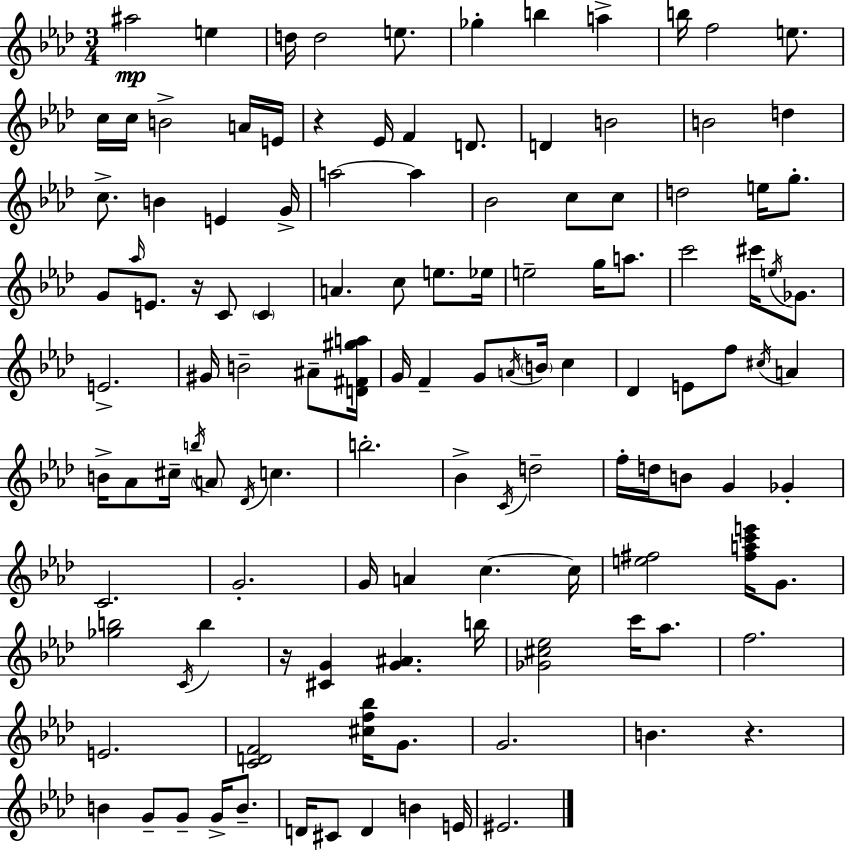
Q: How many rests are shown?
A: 4